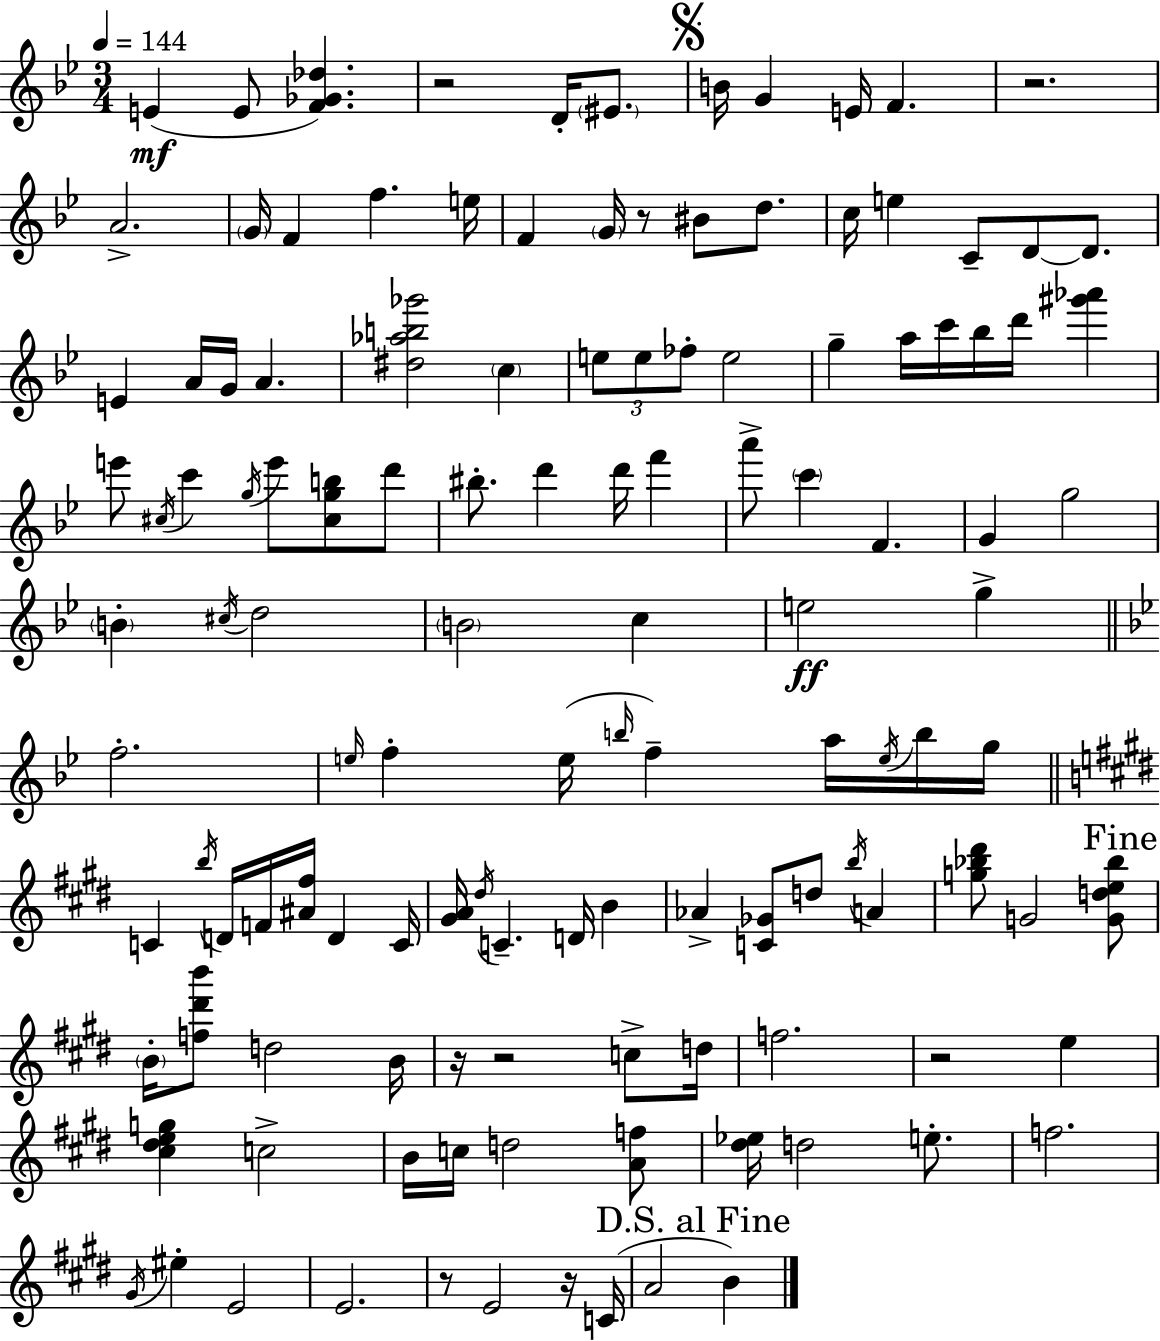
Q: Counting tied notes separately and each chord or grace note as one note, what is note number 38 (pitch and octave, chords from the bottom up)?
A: D6